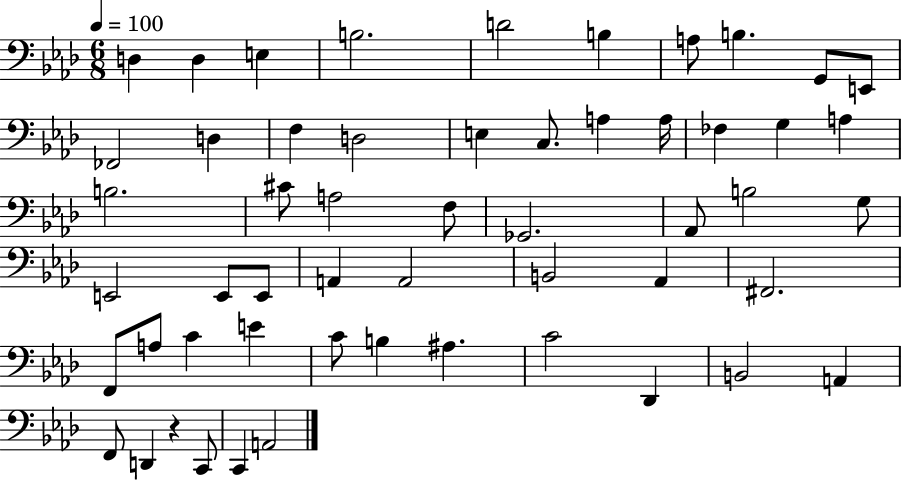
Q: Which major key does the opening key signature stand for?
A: Ab major